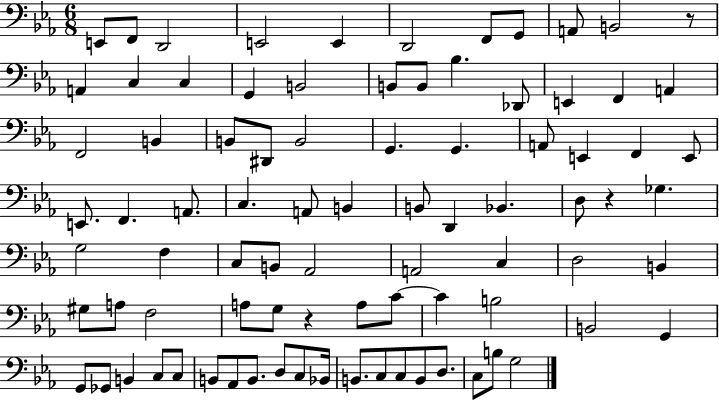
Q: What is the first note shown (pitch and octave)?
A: E2